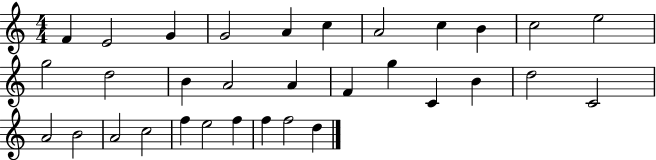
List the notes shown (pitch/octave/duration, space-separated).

F4/q E4/h G4/q G4/h A4/q C5/q A4/h C5/q B4/q C5/h E5/h G5/h D5/h B4/q A4/h A4/q F4/q G5/q C4/q B4/q D5/h C4/h A4/h B4/h A4/h C5/h F5/q E5/h F5/q F5/q F5/h D5/q